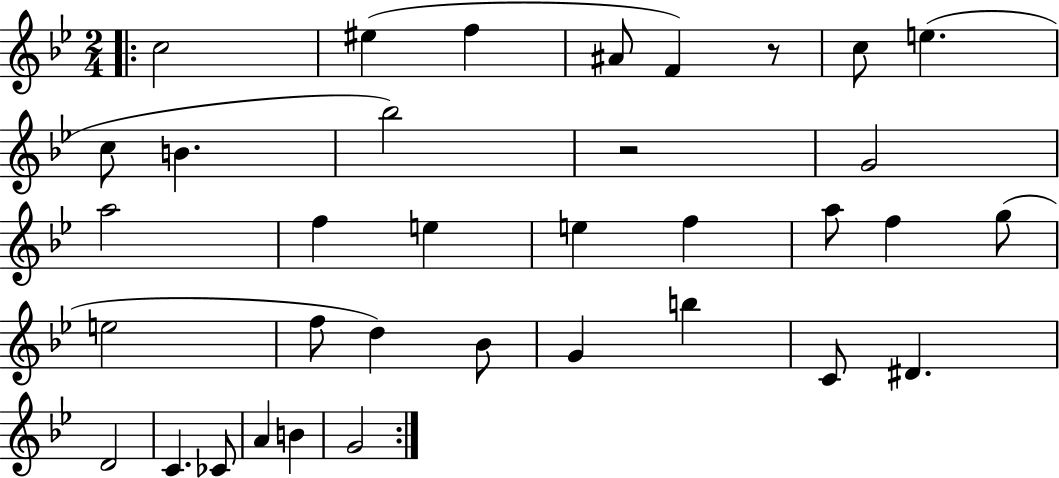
{
  \clef treble
  \numericTimeSignature
  \time 2/4
  \key bes \major
  \repeat volta 2 { \bar ".|:" c''2 | eis''4( f''4 | ais'8 f'4) r8 | c''8 e''4.( | \break c''8 b'4. | bes''2) | r2 | g'2 | \break a''2 | f''4 e''4 | e''4 f''4 | a''8 f''4 g''8( | \break e''2 | f''8 d''4) bes'8 | g'4 b''4 | c'8 dis'4. | \break d'2 | c'4. ces'8 | a'4 b'4 | g'2 | \break }
}